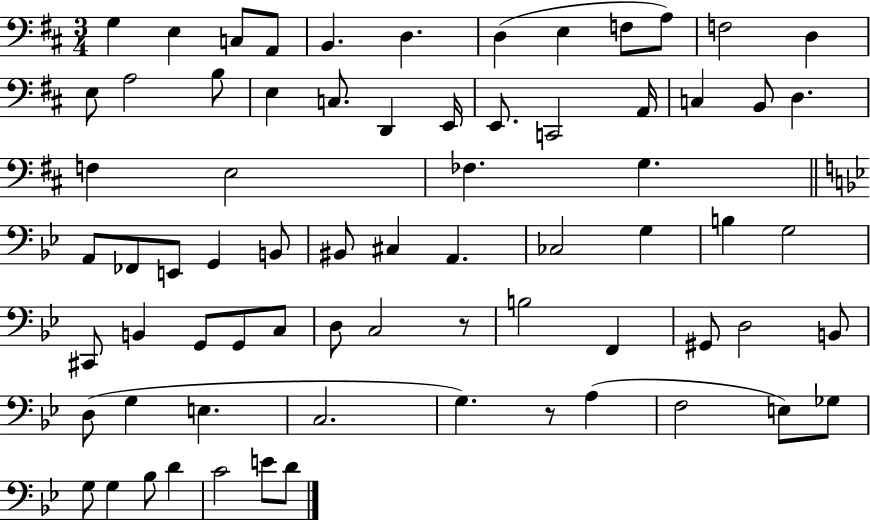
{
  \clef bass
  \numericTimeSignature
  \time 3/4
  \key d \major
  g4 e4 c8 a,8 | b,4. d4. | d4( e4 f8 a8) | f2 d4 | \break e8 a2 b8 | e4 c8. d,4 e,16 | e,8. c,2 a,16 | c4 b,8 d4. | \break f4 e2 | fes4. g4. | \bar "||" \break \key bes \major a,8 fes,8 e,8 g,4 b,8 | bis,8 cis4 a,4. | ces2 g4 | b4 g2 | \break cis,8 b,4 g,8 g,8 c8 | d8 c2 r8 | b2 f,4 | gis,8 d2 b,8 | \break d8( g4 e4. | c2. | g4.) r8 a4( | f2 e8) ges8 | \break g8 g4 bes8 d'4 | c'2 e'8 d'8 | \bar "|."
}